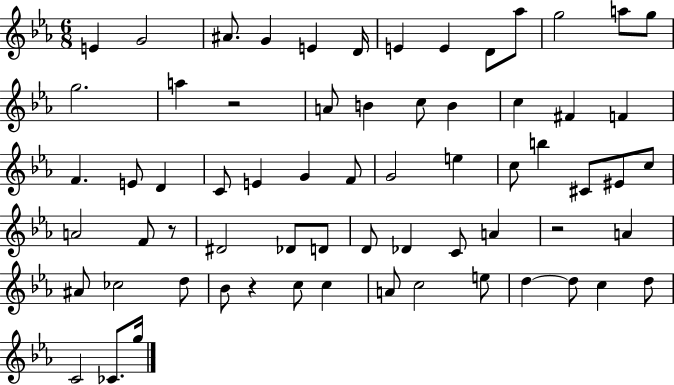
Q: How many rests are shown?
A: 4